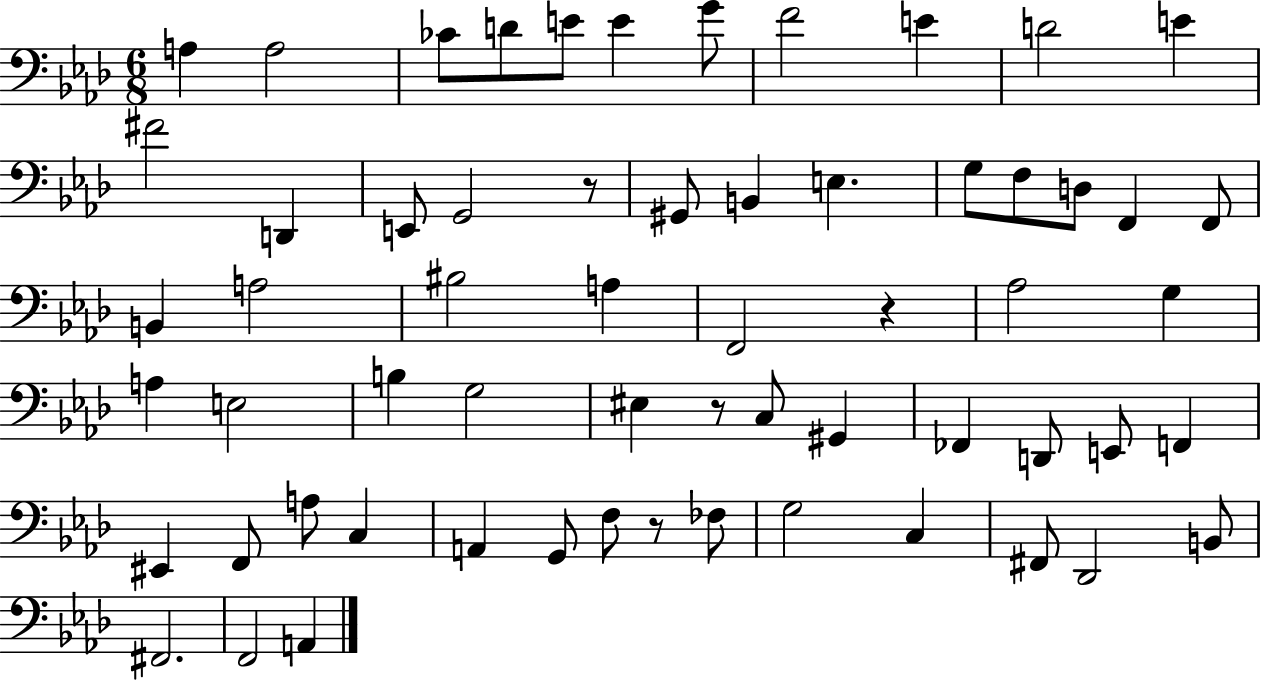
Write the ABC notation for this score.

X:1
T:
M:6/8
L:1/8
K:Ab clef=bass
=A,2 =A,4 | _C =D =E =E2 G | F4 =E2 | =D4 =E2 |
^F4 =D,,2 | =E,, G,,4 z | ^G,, =B,,2 =E,3 | G, F, =D, F,,2 F,, |
=B,,2 =A,4 | ^B,4 =A,2 | F,,4 z2 | A,4 G,2 |
=A,2 =E,4 | =B,2 G,4 | ^E,2 z C, ^G,,2 | _F,,2 =D,, =E,, =F,,2 |
^E,,2 F,, =A, C,2 | =A,,2 G,, F, z _F, | G,4 C,2 | ^F,, D,,4 =B,, |
^F,,6 | F,,4 =A,,2 |]